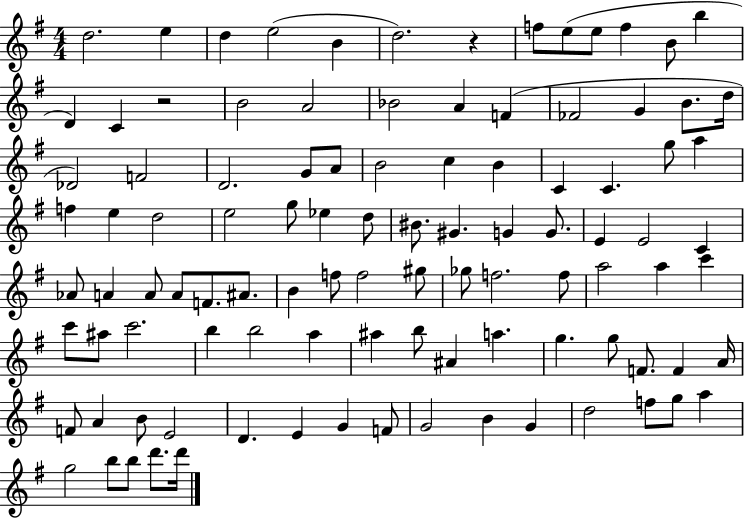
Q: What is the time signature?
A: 4/4